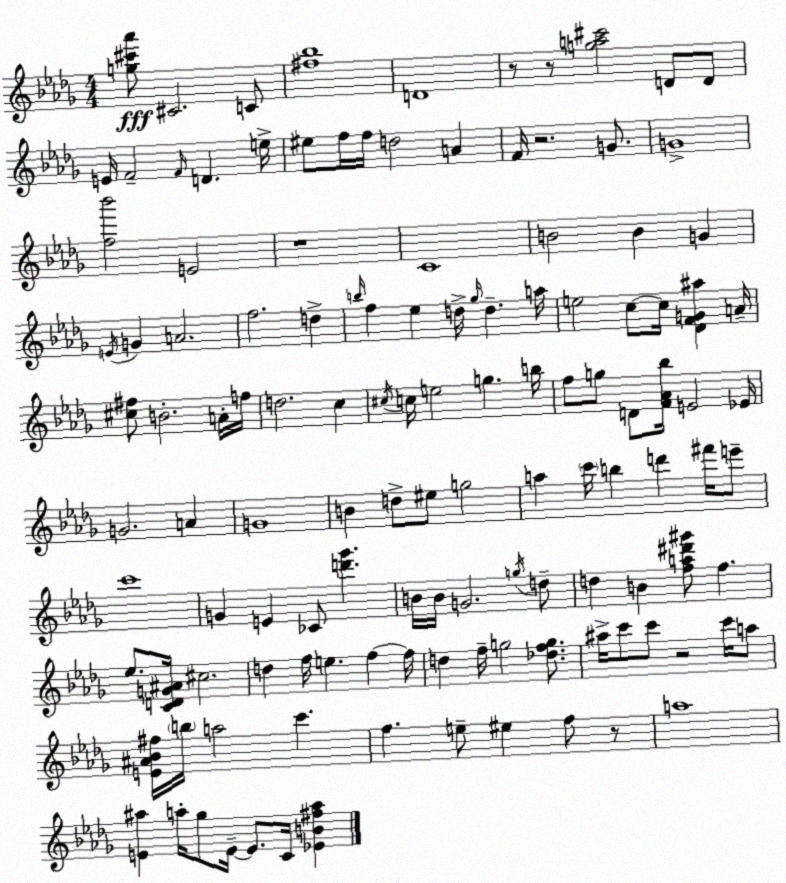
X:1
T:
M:4/4
L:1/8
K:Bbm
!fff![=g^c'a'] ^C6 =C | [^fb]8 | =D8 | z z [=g=a^c']4 =D =D |
=E/2 !tenuto!F4 {F/2} =D3 !accent!=e/2 | ^e f/2 f/2 =d4 =A2 | F/2 z6 =G3/2 | !accent!=G8 |
[fb']4 =E4 | z8 | C8 | =B4 =B2 =G2 |
{/=E/2} =G2 =A6 | f6 !accent!=d2 | {=b/2} f2 e2 !accent!=d/2 {g/2} !tenuto!=d3 =a/2 | =e4 c- c/2 [DF=G^a]2 !tenuto!=A/2 |
[^c^f] .=B6 .=A/2 =f/2 | =d6 c2 | {/^c/2} =c/2 =e4 =g3 =b/2 | f =g =D [FAb]/2 =E4 _E/2 |
=G6 =A2 | =G8 | =B2 !accent!=d ^e =g4 | =a2 c'/2 =b2 =d'2 ^f'/2 !tenuto!=e' |
c'8 | =G2 =E2 _C [=d'_g']3 | =B/2 =B/2 =G6 {/=g/2} !tenuto!=d | =d2 =B2 [f=a^d'^g'] f3 |
e3/2 [C=D=G^A]/2 ^c6 | =d2 f/2 =e3 f2- f/2 | =d2 !tenuto!f/2 =g4 [_df=g]3/2 | !accent!^a/2 c' c' z4 c'/2 =a |
[=E^AB^f]/2 =b/2 =a4 c'3 | f3 !tenuto!=e ^e2 f z | =a8 | [=E^a]2 .=a/2 g !tenuto!=E/2- =E3/2 C/2 [_E=B^f=a]2 |]